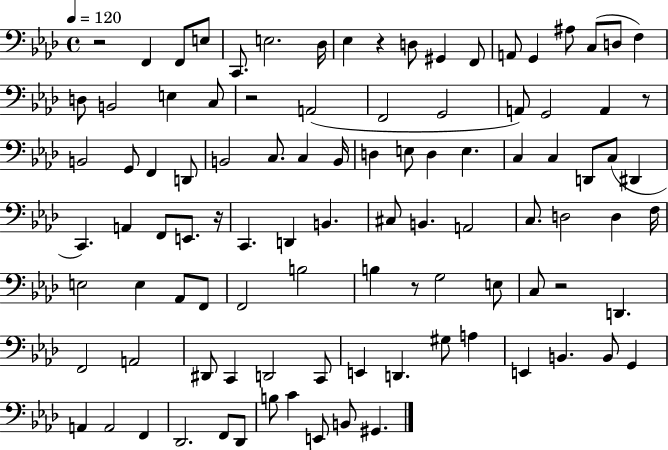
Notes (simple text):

R/h F2/q F2/e E3/e C2/e. E3/h. Db3/s Eb3/q R/q D3/e G#2/q F2/e A2/e G2/q A#3/e C3/e D3/e F3/q D3/e B2/h E3/q C3/e R/h A2/h F2/h G2/h A2/e G2/h A2/q R/e B2/h G2/e F2/q D2/e B2/h C3/e. C3/q B2/s D3/q E3/e D3/q E3/q. C3/q C3/q D2/e C3/e D#2/q C2/q. A2/q F2/e E2/e. R/s C2/q. D2/q B2/q. C#3/e B2/q. A2/h C3/e. D3/h D3/q F3/s E3/h E3/q Ab2/e F2/e F2/h B3/h B3/q R/e G3/h E3/e C3/e R/h D2/q. F2/h A2/h D#2/e C2/q D2/h C2/e E2/q D2/q. G#3/e A3/q E2/q B2/q. B2/e G2/q A2/q A2/h F2/q Db2/h. F2/e Db2/e B3/e C4/q E2/e B2/e G#2/q.